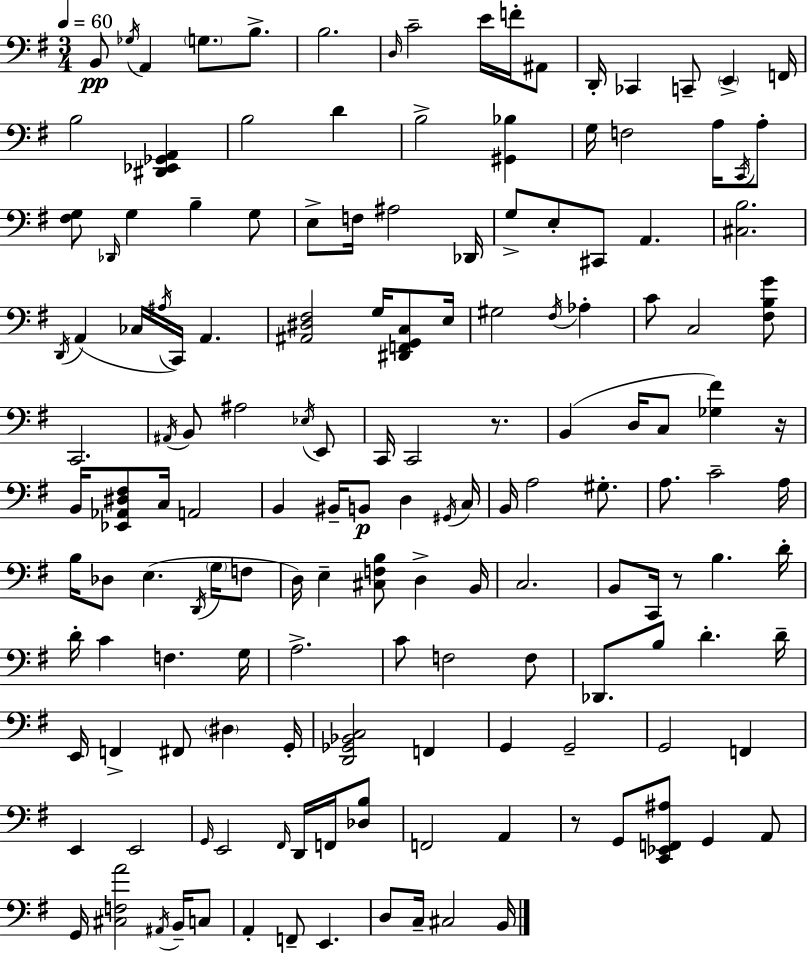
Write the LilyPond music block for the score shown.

{
  \clef bass
  \numericTimeSignature
  \time 3/4
  \key g \major
  \tempo 4 = 60
  b,8\pp \acciaccatura { ges16 } a,4 \parenthesize g8. b8.-> | b2. | \grace { d16 } c'2-- e'16 f'16-. ais,8 | d,16-. ces,4 c,8-- \parenthesize e,4-> f,16 | \break b2 <dis, ees, ges, a,>4 | b2 d'4 | b2-> <gis, bes>4 | g16 f2 a16 \acciaccatura { c,16 } a8-. | \break <fis g>8 \grace { des,16 } g4 b4-- g8 | e8-> f16 ais2 des,16 | g8-> e8-. cis,8 a,4. | <cis b>2. | \break \acciaccatura { d,16 } a,4( ces16 \acciaccatura { ais16 }) c,16 a,4. | <ais, dis fis>2 g16 <dis, f, g, c>8 e16 | gis2 \acciaccatura { fis16 } aes4-. | c'8 c2 <fis b g'>8 | \break c,2. | \acciaccatura { ais,16 } b,8 ais2 \acciaccatura { ees16 } e,8 | c,16 c,2 r8. | b,4( d16 c8 <ges fis'>4) r16 | \break b,16 <ees, aes, dis fis>8 c16 a,2 | b,4 bis,16-- b,8\p d4 \acciaccatura { gis,16 } c16 | b,16 a2 gis8.-. | a8. c'2-- a16 | \break b16 des8 e4.( \acciaccatura { d,16 } \parenthesize g16 f8 | d16) e4-- <cis f b>8 d4-> b,16 | c2. | b,8 c,16 r8 b4. d'16-. | \break d'16-. c'4 f4. g16 | a2.-> | c'8 f2 f8 | des,8. b8 d'4.-. d'16-- | \break e,16 f,4-> fis,8 \parenthesize dis4 g,16-. | <d, ges, bes, c>2 f,4 | g,4 g,2-- | g,2 f,4 | \break e,4 e,2 | \grace { g,16 } e,2 \grace { fis,16 } d,16 f,16 <des b>8 | f,2 a,4 | r8 g,8 <c, ees, f, ais>8 g,4 a,8 | \break g,16 <cis f a'>2 \acciaccatura { ais,16 } b,16-- c8 | a,4-. f,8-- e,4. | d8 c16-- cis2 b,16 | \bar "|."
}